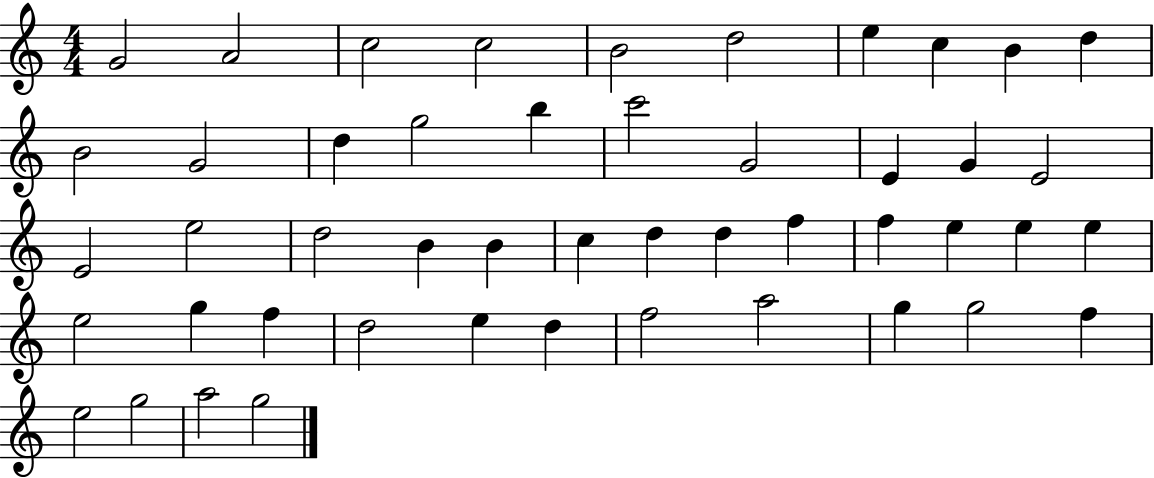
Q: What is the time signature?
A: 4/4